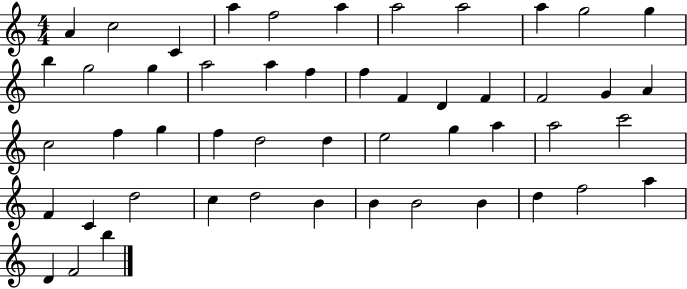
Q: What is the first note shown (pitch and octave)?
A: A4